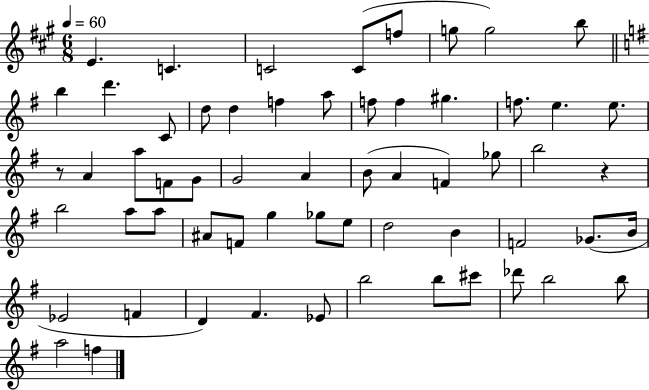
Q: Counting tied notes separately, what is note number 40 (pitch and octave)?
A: E5